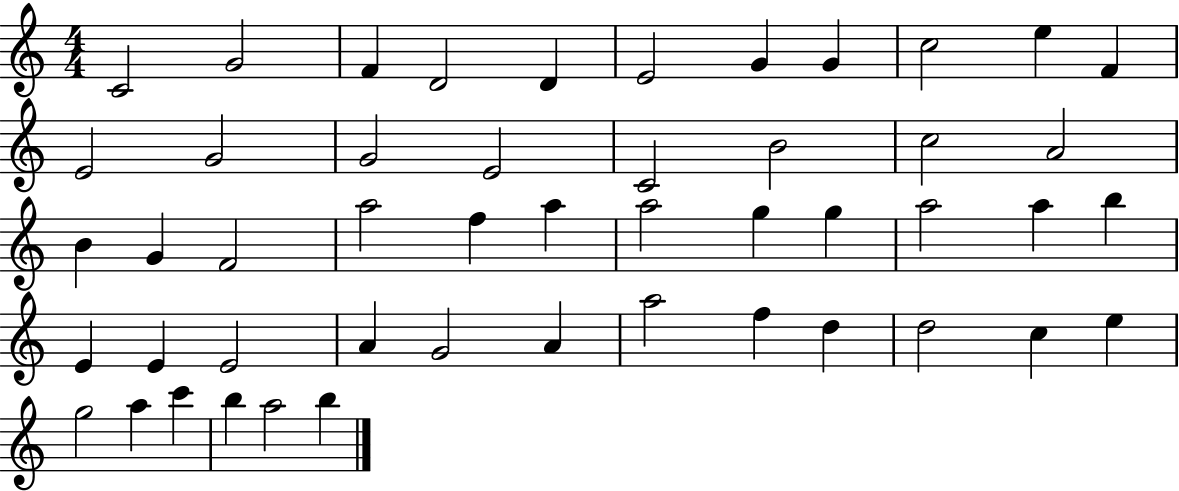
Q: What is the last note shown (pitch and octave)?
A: B5